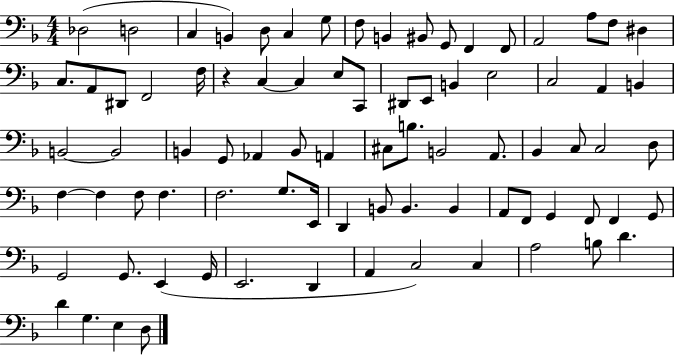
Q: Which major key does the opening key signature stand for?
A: F major